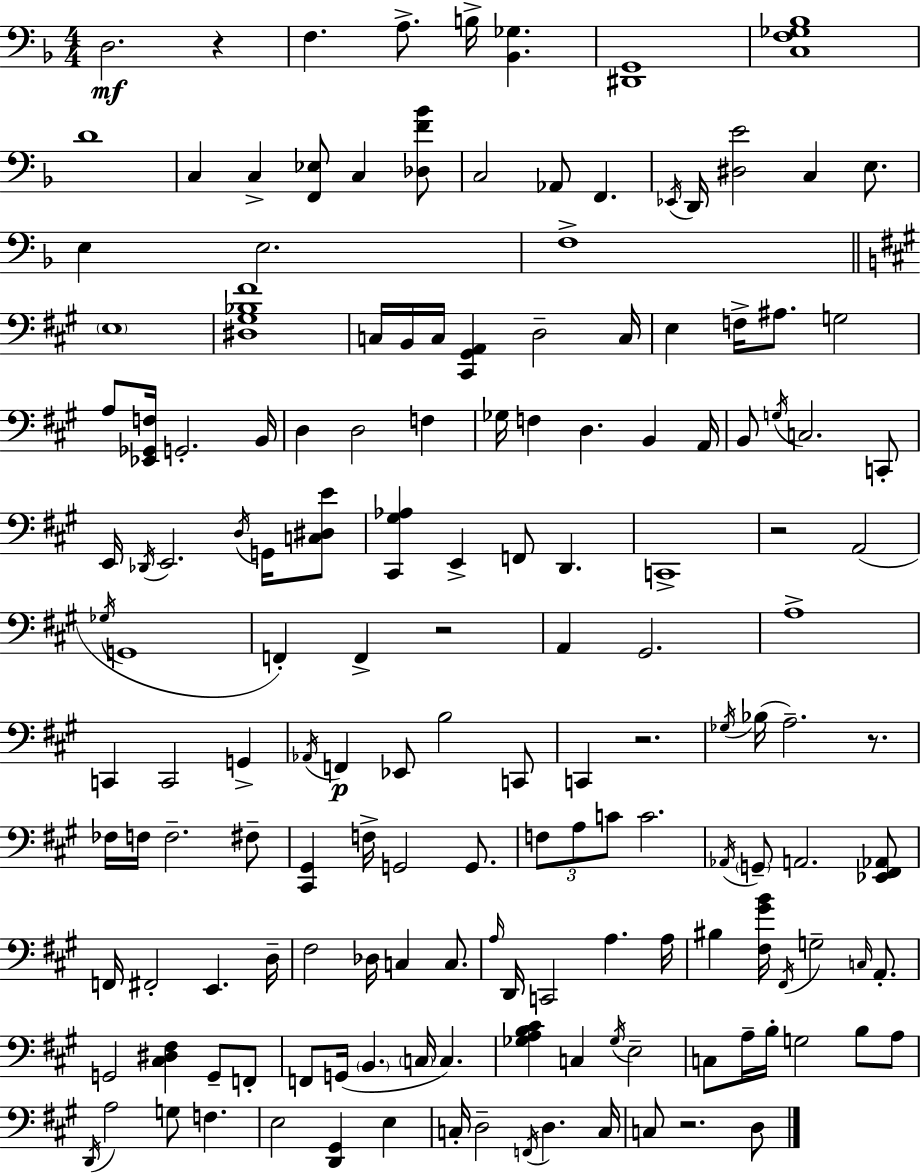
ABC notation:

X:1
T:
M:4/4
L:1/8
K:Dm clef=bass
!mf!D,6 z2 | F,3 !accent!A,3/2 !accent!=B,/2 [_B,,_G,]3 | [^D,,G,,]8 | [C,F,_G,B,]8 |
D8 | C,2 !accent!C,2 [F,,_E,] C,2 [_D,FB] | C,4 _A,, F,,3 | {/_E,,/2} D,,/2 [^D,=E]4 C,2 =E,3/2 |
E,2 E,6 | !accent!F,8 ||
K:A clef=bass
E,8 | [^D,G,_B,F]8 | =C,/2 B,,/2 =C,/2 [^C,,G,,A,,]2 !tenuto!D,4 =C,/2 | E,2 !accent!=F,/2 ^A,3/2 =G,4 |
A, [_E,,_G,,=F,]/2 .=G,,6 B,,/2 | D,2 D,4 =F,2 | _G,/2 =F,2 D,3 B,,2 A,,/2 | B,, {/=G,/2} =C,6 .=C,, |
E,,/2 {/_D,,/2} E,,6 {/=D,/2} =G,,/2 [=C,^D,E] | [C,,G,_A,]2 !accent!E,,2 =F,, D,,3 | !accent!=C,,8 | z4 (A,,4 |
{/_G,/2} =G,,8 | .=F,,2) !accent!=F,,2 z4 | A,,2 G,,6 | !accent!A,8 |
=C,,2 =C,,4 !accent!=G,,2 | {/_A,,/2} !p!=F,,2 _E,, B,4 =C,, | =C,,2 z6 | {/_G,/2} (_B,/2 !tenuto!A,6) z3/2 |
_F,/2 =F,/2 !tenuto!=F,6 !tenuto!^F, | [C,,G,,]2 !accent!=F,/2 =G,,4 =G,,3/2 | (3=F, A, =C =C6 | {/_A,,/2} !tenuto!=G,, =A,,6 [_E,,F,,_A,,] |
=F,,/2 .^F,,4 E,,3 !tenuto!D,/2 | F,4 _D,/2 =C,2 =C,3/2 | {A,/2} D,,/2 =C,,4 A,3 A,/2 | ^B,2 [F,G=B]/2 {/F,,/2} !tenuto!=G,4 {=C,/2} .A,,3/2 |
=G,,4 [C,^D,F,]2 !tenuto!=G,, .=F,, | =F,, (=G,,/2 B,,3 =C,/2 =C,3) | [_G,A,B,C]2 =C,2 {/_G,/2} !tenuto!E,4 | =C, !tenuto!A,/2 .B,/2 =G,4 B, A, |
{/D,,/2} A,4 =G, =F,3 | E,4 [D,,G,,]2 E,2 | .=C,/2 !tenuto!D,4 {/=F,,/2} D,3 =C,/2 | =C, z6 D, |]